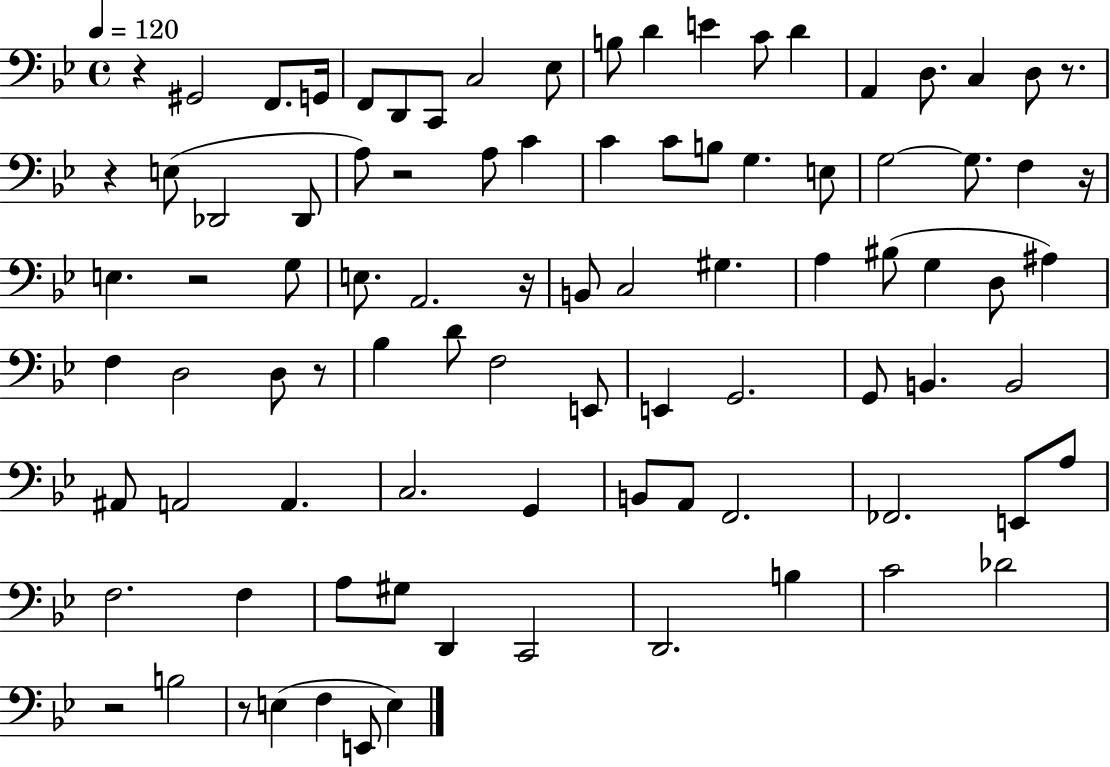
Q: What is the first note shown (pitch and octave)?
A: G#2